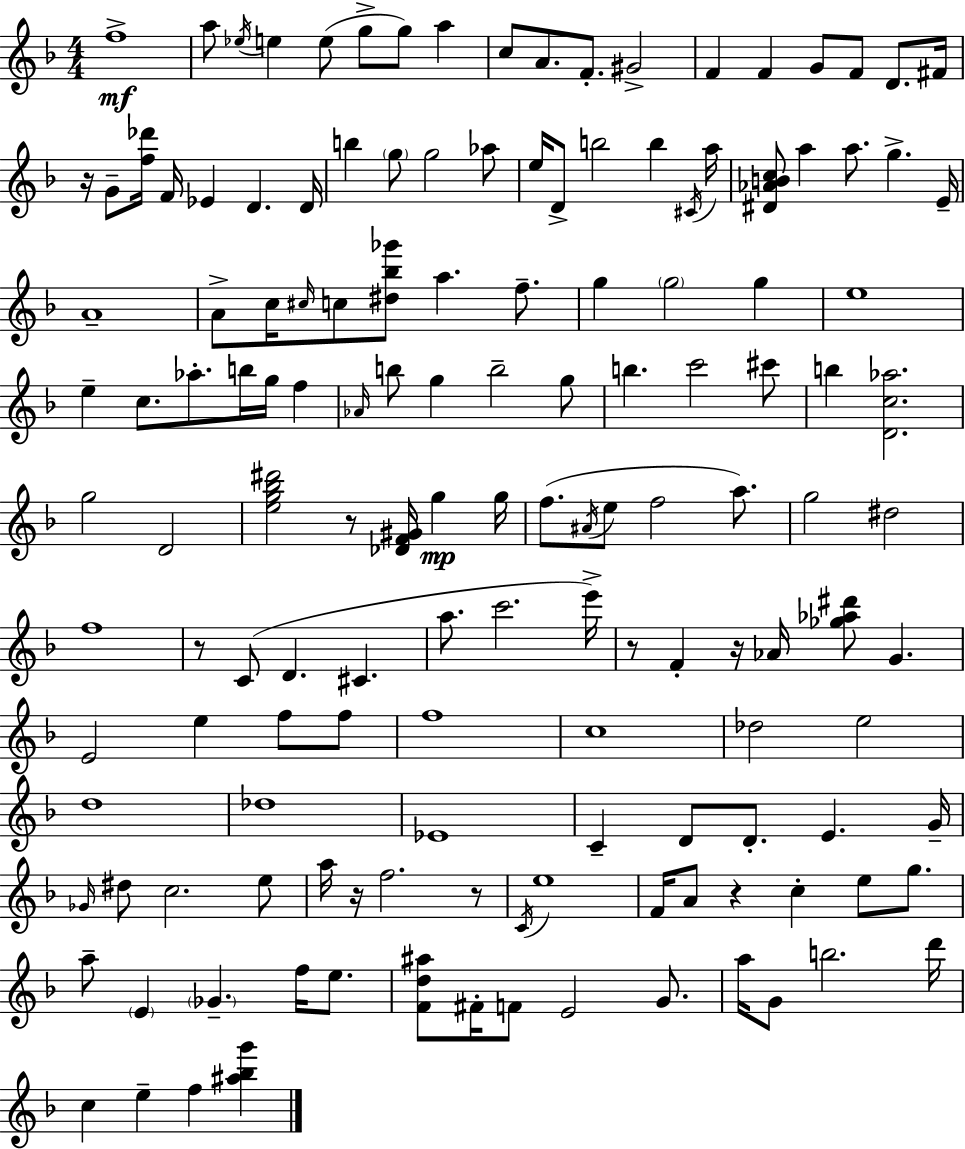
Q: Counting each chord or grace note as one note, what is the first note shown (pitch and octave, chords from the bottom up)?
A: F5